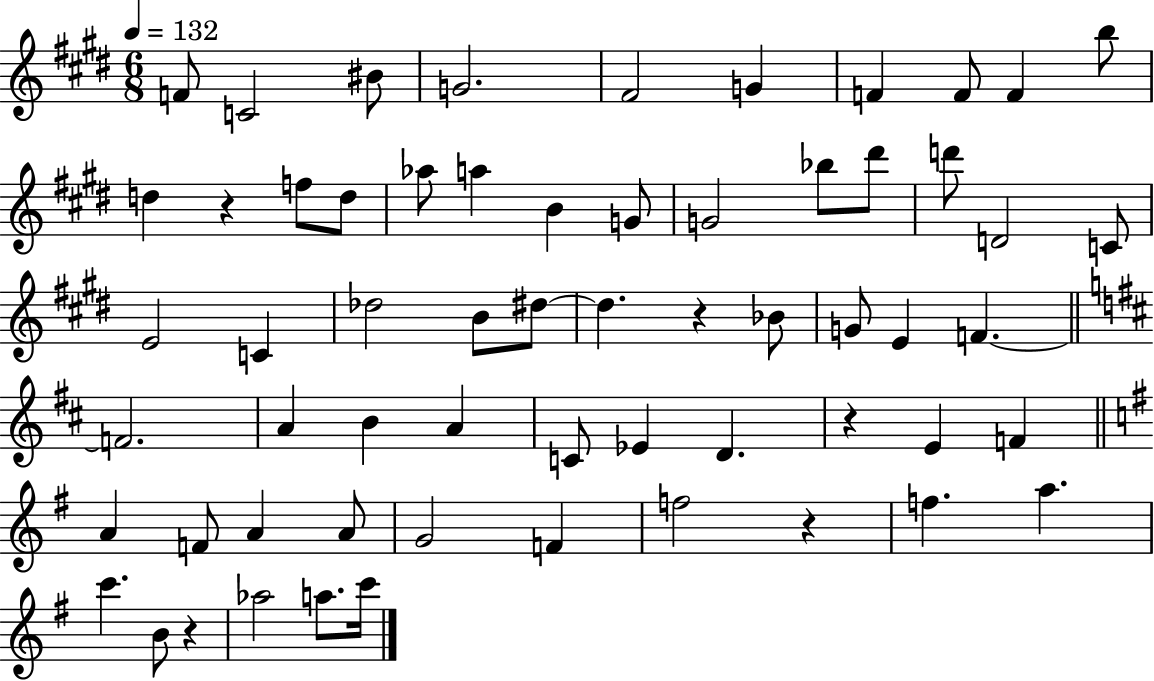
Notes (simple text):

F4/e C4/h B#4/e G4/h. F#4/h G4/q F4/q F4/e F4/q B5/e D5/q R/q F5/e D5/e Ab5/e A5/q B4/q G4/e G4/h Bb5/e D#6/e D6/e D4/h C4/e E4/h C4/q Db5/h B4/e D#5/e D#5/q. R/q Bb4/e G4/e E4/q F4/q. F4/h. A4/q B4/q A4/q C4/e Eb4/q D4/q. R/q E4/q F4/q A4/q F4/e A4/q A4/e G4/h F4/q F5/h R/q F5/q. A5/q. C6/q. B4/e R/q Ab5/h A5/e. C6/s